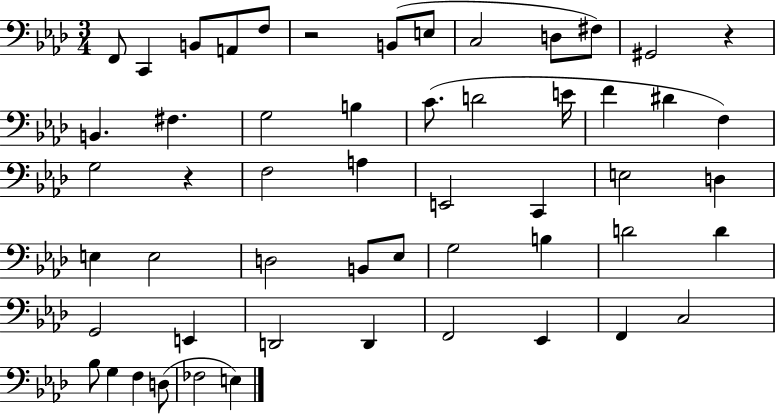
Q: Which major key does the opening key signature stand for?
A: Ab major